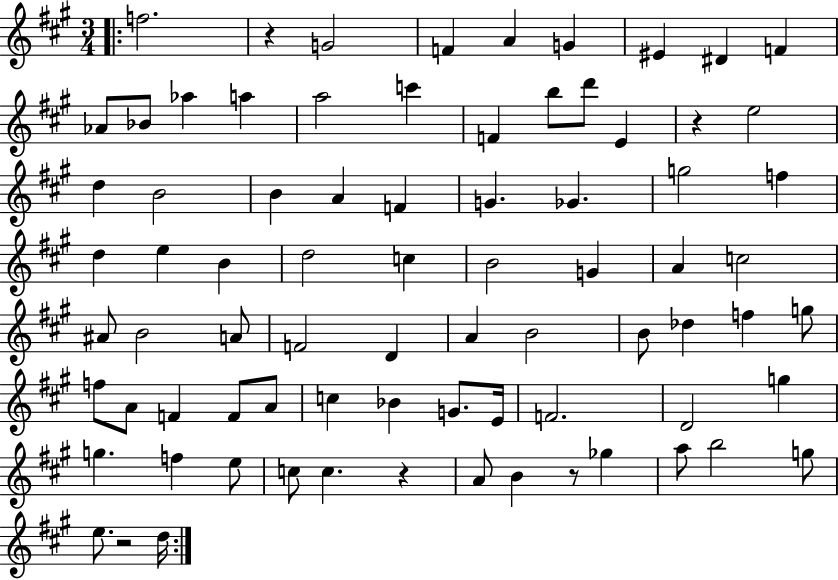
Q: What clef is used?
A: treble